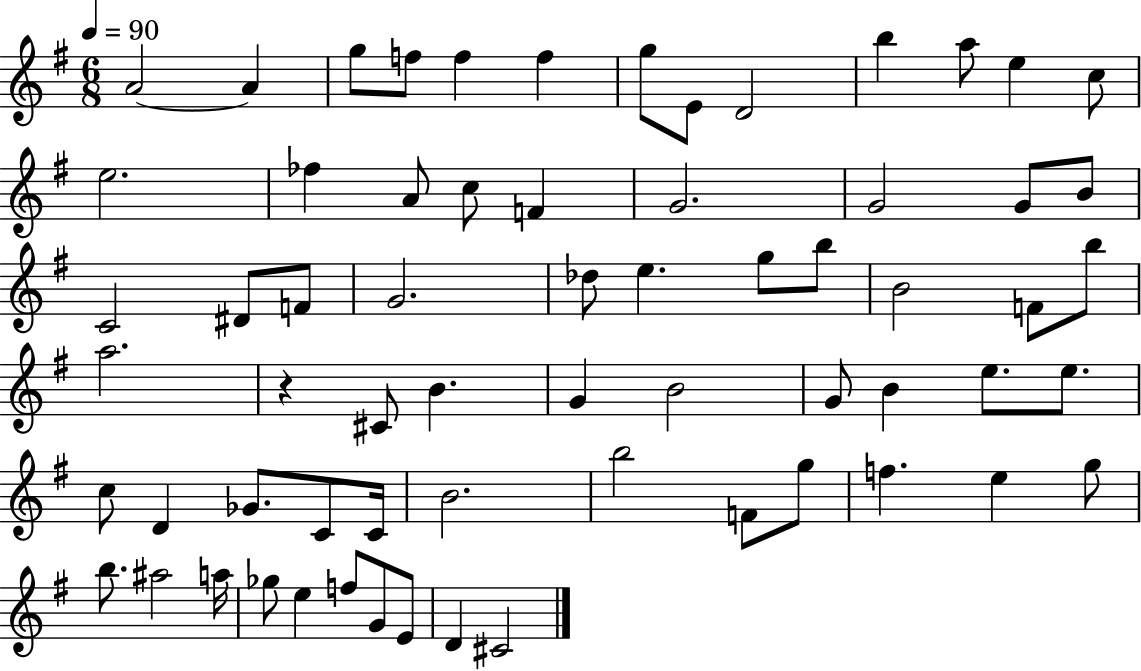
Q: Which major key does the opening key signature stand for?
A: G major